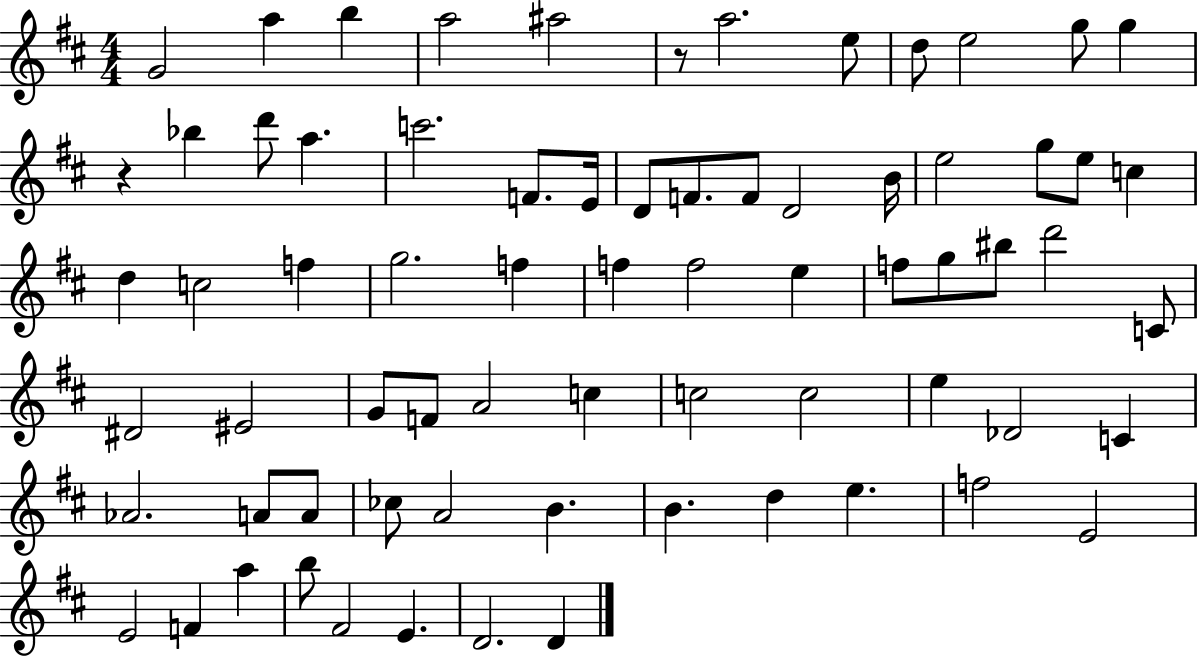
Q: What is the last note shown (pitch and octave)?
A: D4